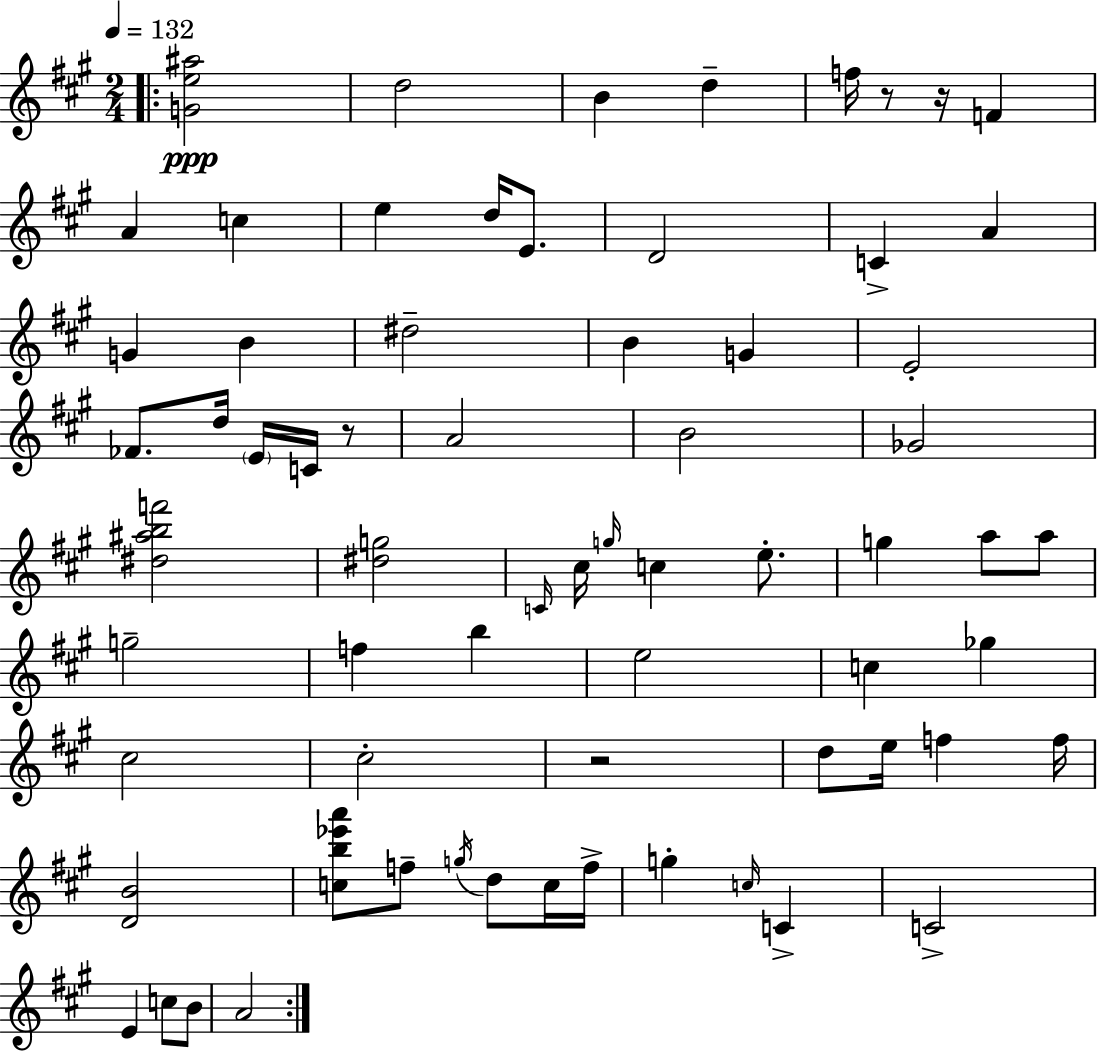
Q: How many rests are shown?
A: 4